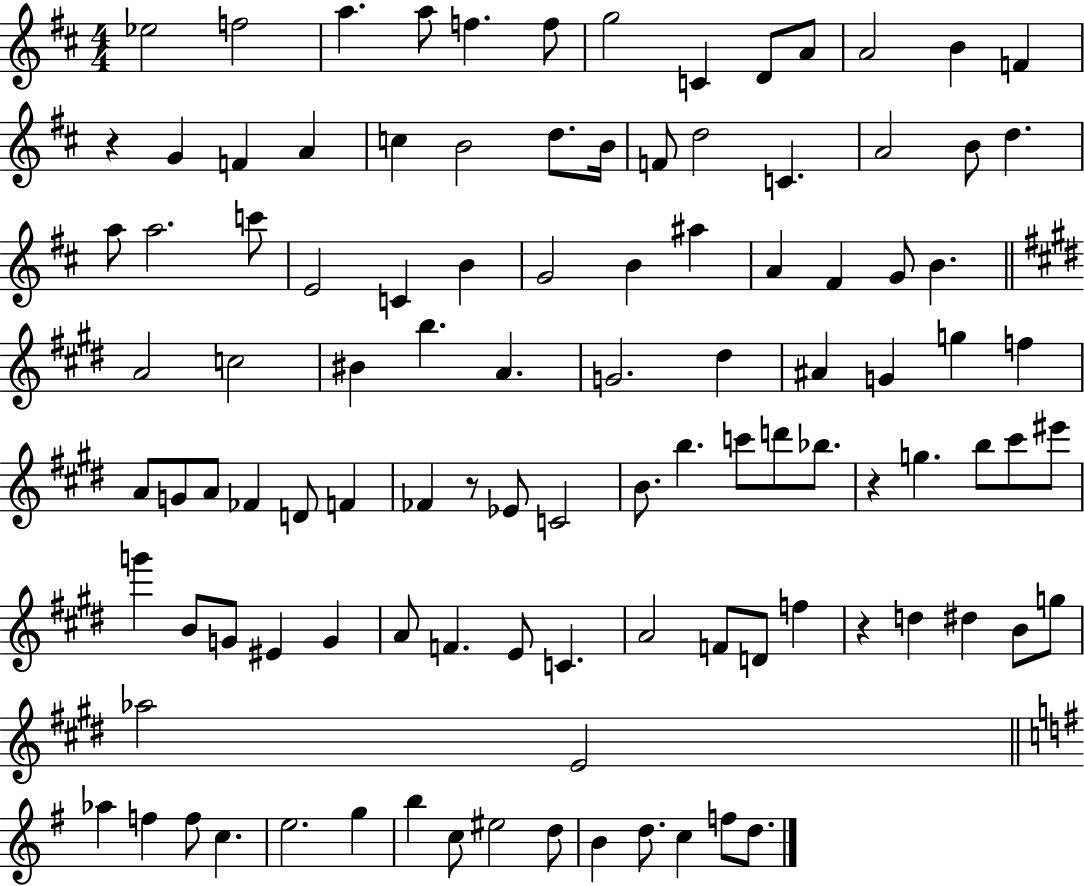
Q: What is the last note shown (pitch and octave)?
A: D5